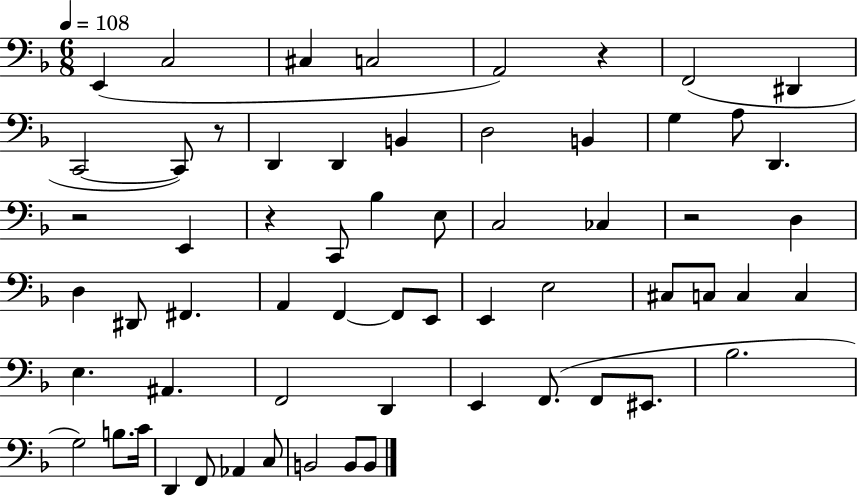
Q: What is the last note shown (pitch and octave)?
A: B2